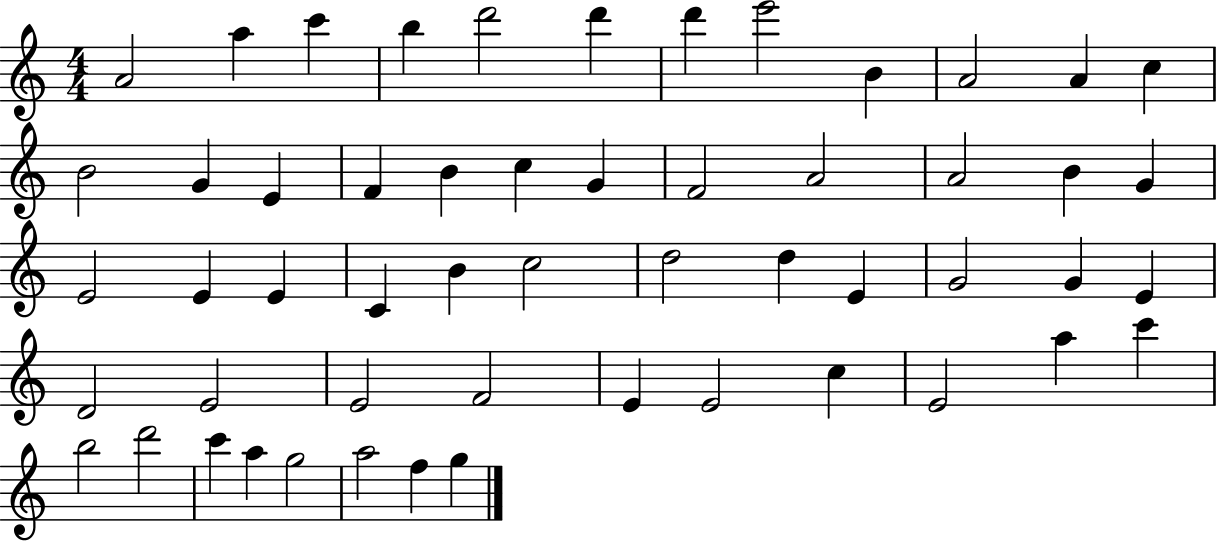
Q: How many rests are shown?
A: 0